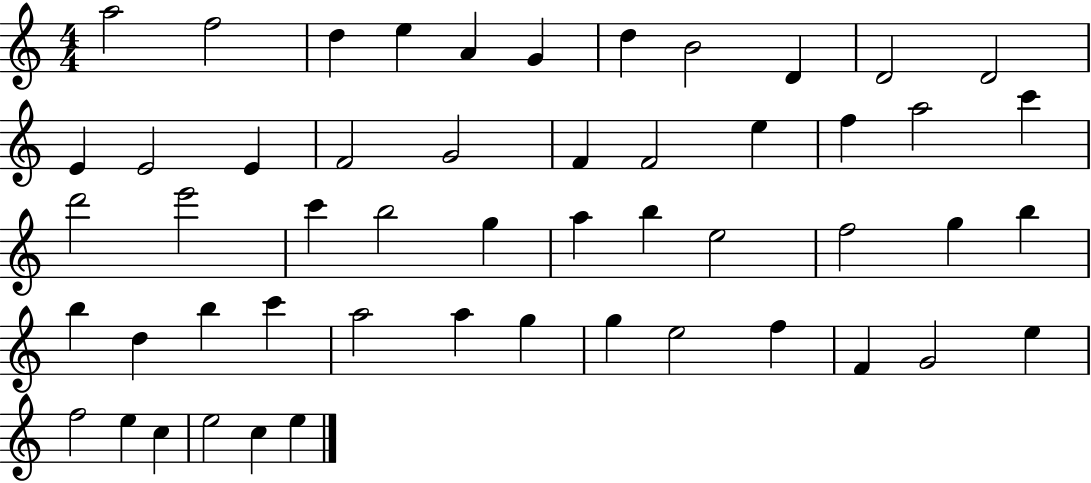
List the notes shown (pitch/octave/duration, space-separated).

A5/h F5/h D5/q E5/q A4/q G4/q D5/q B4/h D4/q D4/h D4/h E4/q E4/h E4/q F4/h G4/h F4/q F4/h E5/q F5/q A5/h C6/q D6/h E6/h C6/q B5/h G5/q A5/q B5/q E5/h F5/h G5/q B5/q B5/q D5/q B5/q C6/q A5/h A5/q G5/q G5/q E5/h F5/q F4/q G4/h E5/q F5/h E5/q C5/q E5/h C5/q E5/q